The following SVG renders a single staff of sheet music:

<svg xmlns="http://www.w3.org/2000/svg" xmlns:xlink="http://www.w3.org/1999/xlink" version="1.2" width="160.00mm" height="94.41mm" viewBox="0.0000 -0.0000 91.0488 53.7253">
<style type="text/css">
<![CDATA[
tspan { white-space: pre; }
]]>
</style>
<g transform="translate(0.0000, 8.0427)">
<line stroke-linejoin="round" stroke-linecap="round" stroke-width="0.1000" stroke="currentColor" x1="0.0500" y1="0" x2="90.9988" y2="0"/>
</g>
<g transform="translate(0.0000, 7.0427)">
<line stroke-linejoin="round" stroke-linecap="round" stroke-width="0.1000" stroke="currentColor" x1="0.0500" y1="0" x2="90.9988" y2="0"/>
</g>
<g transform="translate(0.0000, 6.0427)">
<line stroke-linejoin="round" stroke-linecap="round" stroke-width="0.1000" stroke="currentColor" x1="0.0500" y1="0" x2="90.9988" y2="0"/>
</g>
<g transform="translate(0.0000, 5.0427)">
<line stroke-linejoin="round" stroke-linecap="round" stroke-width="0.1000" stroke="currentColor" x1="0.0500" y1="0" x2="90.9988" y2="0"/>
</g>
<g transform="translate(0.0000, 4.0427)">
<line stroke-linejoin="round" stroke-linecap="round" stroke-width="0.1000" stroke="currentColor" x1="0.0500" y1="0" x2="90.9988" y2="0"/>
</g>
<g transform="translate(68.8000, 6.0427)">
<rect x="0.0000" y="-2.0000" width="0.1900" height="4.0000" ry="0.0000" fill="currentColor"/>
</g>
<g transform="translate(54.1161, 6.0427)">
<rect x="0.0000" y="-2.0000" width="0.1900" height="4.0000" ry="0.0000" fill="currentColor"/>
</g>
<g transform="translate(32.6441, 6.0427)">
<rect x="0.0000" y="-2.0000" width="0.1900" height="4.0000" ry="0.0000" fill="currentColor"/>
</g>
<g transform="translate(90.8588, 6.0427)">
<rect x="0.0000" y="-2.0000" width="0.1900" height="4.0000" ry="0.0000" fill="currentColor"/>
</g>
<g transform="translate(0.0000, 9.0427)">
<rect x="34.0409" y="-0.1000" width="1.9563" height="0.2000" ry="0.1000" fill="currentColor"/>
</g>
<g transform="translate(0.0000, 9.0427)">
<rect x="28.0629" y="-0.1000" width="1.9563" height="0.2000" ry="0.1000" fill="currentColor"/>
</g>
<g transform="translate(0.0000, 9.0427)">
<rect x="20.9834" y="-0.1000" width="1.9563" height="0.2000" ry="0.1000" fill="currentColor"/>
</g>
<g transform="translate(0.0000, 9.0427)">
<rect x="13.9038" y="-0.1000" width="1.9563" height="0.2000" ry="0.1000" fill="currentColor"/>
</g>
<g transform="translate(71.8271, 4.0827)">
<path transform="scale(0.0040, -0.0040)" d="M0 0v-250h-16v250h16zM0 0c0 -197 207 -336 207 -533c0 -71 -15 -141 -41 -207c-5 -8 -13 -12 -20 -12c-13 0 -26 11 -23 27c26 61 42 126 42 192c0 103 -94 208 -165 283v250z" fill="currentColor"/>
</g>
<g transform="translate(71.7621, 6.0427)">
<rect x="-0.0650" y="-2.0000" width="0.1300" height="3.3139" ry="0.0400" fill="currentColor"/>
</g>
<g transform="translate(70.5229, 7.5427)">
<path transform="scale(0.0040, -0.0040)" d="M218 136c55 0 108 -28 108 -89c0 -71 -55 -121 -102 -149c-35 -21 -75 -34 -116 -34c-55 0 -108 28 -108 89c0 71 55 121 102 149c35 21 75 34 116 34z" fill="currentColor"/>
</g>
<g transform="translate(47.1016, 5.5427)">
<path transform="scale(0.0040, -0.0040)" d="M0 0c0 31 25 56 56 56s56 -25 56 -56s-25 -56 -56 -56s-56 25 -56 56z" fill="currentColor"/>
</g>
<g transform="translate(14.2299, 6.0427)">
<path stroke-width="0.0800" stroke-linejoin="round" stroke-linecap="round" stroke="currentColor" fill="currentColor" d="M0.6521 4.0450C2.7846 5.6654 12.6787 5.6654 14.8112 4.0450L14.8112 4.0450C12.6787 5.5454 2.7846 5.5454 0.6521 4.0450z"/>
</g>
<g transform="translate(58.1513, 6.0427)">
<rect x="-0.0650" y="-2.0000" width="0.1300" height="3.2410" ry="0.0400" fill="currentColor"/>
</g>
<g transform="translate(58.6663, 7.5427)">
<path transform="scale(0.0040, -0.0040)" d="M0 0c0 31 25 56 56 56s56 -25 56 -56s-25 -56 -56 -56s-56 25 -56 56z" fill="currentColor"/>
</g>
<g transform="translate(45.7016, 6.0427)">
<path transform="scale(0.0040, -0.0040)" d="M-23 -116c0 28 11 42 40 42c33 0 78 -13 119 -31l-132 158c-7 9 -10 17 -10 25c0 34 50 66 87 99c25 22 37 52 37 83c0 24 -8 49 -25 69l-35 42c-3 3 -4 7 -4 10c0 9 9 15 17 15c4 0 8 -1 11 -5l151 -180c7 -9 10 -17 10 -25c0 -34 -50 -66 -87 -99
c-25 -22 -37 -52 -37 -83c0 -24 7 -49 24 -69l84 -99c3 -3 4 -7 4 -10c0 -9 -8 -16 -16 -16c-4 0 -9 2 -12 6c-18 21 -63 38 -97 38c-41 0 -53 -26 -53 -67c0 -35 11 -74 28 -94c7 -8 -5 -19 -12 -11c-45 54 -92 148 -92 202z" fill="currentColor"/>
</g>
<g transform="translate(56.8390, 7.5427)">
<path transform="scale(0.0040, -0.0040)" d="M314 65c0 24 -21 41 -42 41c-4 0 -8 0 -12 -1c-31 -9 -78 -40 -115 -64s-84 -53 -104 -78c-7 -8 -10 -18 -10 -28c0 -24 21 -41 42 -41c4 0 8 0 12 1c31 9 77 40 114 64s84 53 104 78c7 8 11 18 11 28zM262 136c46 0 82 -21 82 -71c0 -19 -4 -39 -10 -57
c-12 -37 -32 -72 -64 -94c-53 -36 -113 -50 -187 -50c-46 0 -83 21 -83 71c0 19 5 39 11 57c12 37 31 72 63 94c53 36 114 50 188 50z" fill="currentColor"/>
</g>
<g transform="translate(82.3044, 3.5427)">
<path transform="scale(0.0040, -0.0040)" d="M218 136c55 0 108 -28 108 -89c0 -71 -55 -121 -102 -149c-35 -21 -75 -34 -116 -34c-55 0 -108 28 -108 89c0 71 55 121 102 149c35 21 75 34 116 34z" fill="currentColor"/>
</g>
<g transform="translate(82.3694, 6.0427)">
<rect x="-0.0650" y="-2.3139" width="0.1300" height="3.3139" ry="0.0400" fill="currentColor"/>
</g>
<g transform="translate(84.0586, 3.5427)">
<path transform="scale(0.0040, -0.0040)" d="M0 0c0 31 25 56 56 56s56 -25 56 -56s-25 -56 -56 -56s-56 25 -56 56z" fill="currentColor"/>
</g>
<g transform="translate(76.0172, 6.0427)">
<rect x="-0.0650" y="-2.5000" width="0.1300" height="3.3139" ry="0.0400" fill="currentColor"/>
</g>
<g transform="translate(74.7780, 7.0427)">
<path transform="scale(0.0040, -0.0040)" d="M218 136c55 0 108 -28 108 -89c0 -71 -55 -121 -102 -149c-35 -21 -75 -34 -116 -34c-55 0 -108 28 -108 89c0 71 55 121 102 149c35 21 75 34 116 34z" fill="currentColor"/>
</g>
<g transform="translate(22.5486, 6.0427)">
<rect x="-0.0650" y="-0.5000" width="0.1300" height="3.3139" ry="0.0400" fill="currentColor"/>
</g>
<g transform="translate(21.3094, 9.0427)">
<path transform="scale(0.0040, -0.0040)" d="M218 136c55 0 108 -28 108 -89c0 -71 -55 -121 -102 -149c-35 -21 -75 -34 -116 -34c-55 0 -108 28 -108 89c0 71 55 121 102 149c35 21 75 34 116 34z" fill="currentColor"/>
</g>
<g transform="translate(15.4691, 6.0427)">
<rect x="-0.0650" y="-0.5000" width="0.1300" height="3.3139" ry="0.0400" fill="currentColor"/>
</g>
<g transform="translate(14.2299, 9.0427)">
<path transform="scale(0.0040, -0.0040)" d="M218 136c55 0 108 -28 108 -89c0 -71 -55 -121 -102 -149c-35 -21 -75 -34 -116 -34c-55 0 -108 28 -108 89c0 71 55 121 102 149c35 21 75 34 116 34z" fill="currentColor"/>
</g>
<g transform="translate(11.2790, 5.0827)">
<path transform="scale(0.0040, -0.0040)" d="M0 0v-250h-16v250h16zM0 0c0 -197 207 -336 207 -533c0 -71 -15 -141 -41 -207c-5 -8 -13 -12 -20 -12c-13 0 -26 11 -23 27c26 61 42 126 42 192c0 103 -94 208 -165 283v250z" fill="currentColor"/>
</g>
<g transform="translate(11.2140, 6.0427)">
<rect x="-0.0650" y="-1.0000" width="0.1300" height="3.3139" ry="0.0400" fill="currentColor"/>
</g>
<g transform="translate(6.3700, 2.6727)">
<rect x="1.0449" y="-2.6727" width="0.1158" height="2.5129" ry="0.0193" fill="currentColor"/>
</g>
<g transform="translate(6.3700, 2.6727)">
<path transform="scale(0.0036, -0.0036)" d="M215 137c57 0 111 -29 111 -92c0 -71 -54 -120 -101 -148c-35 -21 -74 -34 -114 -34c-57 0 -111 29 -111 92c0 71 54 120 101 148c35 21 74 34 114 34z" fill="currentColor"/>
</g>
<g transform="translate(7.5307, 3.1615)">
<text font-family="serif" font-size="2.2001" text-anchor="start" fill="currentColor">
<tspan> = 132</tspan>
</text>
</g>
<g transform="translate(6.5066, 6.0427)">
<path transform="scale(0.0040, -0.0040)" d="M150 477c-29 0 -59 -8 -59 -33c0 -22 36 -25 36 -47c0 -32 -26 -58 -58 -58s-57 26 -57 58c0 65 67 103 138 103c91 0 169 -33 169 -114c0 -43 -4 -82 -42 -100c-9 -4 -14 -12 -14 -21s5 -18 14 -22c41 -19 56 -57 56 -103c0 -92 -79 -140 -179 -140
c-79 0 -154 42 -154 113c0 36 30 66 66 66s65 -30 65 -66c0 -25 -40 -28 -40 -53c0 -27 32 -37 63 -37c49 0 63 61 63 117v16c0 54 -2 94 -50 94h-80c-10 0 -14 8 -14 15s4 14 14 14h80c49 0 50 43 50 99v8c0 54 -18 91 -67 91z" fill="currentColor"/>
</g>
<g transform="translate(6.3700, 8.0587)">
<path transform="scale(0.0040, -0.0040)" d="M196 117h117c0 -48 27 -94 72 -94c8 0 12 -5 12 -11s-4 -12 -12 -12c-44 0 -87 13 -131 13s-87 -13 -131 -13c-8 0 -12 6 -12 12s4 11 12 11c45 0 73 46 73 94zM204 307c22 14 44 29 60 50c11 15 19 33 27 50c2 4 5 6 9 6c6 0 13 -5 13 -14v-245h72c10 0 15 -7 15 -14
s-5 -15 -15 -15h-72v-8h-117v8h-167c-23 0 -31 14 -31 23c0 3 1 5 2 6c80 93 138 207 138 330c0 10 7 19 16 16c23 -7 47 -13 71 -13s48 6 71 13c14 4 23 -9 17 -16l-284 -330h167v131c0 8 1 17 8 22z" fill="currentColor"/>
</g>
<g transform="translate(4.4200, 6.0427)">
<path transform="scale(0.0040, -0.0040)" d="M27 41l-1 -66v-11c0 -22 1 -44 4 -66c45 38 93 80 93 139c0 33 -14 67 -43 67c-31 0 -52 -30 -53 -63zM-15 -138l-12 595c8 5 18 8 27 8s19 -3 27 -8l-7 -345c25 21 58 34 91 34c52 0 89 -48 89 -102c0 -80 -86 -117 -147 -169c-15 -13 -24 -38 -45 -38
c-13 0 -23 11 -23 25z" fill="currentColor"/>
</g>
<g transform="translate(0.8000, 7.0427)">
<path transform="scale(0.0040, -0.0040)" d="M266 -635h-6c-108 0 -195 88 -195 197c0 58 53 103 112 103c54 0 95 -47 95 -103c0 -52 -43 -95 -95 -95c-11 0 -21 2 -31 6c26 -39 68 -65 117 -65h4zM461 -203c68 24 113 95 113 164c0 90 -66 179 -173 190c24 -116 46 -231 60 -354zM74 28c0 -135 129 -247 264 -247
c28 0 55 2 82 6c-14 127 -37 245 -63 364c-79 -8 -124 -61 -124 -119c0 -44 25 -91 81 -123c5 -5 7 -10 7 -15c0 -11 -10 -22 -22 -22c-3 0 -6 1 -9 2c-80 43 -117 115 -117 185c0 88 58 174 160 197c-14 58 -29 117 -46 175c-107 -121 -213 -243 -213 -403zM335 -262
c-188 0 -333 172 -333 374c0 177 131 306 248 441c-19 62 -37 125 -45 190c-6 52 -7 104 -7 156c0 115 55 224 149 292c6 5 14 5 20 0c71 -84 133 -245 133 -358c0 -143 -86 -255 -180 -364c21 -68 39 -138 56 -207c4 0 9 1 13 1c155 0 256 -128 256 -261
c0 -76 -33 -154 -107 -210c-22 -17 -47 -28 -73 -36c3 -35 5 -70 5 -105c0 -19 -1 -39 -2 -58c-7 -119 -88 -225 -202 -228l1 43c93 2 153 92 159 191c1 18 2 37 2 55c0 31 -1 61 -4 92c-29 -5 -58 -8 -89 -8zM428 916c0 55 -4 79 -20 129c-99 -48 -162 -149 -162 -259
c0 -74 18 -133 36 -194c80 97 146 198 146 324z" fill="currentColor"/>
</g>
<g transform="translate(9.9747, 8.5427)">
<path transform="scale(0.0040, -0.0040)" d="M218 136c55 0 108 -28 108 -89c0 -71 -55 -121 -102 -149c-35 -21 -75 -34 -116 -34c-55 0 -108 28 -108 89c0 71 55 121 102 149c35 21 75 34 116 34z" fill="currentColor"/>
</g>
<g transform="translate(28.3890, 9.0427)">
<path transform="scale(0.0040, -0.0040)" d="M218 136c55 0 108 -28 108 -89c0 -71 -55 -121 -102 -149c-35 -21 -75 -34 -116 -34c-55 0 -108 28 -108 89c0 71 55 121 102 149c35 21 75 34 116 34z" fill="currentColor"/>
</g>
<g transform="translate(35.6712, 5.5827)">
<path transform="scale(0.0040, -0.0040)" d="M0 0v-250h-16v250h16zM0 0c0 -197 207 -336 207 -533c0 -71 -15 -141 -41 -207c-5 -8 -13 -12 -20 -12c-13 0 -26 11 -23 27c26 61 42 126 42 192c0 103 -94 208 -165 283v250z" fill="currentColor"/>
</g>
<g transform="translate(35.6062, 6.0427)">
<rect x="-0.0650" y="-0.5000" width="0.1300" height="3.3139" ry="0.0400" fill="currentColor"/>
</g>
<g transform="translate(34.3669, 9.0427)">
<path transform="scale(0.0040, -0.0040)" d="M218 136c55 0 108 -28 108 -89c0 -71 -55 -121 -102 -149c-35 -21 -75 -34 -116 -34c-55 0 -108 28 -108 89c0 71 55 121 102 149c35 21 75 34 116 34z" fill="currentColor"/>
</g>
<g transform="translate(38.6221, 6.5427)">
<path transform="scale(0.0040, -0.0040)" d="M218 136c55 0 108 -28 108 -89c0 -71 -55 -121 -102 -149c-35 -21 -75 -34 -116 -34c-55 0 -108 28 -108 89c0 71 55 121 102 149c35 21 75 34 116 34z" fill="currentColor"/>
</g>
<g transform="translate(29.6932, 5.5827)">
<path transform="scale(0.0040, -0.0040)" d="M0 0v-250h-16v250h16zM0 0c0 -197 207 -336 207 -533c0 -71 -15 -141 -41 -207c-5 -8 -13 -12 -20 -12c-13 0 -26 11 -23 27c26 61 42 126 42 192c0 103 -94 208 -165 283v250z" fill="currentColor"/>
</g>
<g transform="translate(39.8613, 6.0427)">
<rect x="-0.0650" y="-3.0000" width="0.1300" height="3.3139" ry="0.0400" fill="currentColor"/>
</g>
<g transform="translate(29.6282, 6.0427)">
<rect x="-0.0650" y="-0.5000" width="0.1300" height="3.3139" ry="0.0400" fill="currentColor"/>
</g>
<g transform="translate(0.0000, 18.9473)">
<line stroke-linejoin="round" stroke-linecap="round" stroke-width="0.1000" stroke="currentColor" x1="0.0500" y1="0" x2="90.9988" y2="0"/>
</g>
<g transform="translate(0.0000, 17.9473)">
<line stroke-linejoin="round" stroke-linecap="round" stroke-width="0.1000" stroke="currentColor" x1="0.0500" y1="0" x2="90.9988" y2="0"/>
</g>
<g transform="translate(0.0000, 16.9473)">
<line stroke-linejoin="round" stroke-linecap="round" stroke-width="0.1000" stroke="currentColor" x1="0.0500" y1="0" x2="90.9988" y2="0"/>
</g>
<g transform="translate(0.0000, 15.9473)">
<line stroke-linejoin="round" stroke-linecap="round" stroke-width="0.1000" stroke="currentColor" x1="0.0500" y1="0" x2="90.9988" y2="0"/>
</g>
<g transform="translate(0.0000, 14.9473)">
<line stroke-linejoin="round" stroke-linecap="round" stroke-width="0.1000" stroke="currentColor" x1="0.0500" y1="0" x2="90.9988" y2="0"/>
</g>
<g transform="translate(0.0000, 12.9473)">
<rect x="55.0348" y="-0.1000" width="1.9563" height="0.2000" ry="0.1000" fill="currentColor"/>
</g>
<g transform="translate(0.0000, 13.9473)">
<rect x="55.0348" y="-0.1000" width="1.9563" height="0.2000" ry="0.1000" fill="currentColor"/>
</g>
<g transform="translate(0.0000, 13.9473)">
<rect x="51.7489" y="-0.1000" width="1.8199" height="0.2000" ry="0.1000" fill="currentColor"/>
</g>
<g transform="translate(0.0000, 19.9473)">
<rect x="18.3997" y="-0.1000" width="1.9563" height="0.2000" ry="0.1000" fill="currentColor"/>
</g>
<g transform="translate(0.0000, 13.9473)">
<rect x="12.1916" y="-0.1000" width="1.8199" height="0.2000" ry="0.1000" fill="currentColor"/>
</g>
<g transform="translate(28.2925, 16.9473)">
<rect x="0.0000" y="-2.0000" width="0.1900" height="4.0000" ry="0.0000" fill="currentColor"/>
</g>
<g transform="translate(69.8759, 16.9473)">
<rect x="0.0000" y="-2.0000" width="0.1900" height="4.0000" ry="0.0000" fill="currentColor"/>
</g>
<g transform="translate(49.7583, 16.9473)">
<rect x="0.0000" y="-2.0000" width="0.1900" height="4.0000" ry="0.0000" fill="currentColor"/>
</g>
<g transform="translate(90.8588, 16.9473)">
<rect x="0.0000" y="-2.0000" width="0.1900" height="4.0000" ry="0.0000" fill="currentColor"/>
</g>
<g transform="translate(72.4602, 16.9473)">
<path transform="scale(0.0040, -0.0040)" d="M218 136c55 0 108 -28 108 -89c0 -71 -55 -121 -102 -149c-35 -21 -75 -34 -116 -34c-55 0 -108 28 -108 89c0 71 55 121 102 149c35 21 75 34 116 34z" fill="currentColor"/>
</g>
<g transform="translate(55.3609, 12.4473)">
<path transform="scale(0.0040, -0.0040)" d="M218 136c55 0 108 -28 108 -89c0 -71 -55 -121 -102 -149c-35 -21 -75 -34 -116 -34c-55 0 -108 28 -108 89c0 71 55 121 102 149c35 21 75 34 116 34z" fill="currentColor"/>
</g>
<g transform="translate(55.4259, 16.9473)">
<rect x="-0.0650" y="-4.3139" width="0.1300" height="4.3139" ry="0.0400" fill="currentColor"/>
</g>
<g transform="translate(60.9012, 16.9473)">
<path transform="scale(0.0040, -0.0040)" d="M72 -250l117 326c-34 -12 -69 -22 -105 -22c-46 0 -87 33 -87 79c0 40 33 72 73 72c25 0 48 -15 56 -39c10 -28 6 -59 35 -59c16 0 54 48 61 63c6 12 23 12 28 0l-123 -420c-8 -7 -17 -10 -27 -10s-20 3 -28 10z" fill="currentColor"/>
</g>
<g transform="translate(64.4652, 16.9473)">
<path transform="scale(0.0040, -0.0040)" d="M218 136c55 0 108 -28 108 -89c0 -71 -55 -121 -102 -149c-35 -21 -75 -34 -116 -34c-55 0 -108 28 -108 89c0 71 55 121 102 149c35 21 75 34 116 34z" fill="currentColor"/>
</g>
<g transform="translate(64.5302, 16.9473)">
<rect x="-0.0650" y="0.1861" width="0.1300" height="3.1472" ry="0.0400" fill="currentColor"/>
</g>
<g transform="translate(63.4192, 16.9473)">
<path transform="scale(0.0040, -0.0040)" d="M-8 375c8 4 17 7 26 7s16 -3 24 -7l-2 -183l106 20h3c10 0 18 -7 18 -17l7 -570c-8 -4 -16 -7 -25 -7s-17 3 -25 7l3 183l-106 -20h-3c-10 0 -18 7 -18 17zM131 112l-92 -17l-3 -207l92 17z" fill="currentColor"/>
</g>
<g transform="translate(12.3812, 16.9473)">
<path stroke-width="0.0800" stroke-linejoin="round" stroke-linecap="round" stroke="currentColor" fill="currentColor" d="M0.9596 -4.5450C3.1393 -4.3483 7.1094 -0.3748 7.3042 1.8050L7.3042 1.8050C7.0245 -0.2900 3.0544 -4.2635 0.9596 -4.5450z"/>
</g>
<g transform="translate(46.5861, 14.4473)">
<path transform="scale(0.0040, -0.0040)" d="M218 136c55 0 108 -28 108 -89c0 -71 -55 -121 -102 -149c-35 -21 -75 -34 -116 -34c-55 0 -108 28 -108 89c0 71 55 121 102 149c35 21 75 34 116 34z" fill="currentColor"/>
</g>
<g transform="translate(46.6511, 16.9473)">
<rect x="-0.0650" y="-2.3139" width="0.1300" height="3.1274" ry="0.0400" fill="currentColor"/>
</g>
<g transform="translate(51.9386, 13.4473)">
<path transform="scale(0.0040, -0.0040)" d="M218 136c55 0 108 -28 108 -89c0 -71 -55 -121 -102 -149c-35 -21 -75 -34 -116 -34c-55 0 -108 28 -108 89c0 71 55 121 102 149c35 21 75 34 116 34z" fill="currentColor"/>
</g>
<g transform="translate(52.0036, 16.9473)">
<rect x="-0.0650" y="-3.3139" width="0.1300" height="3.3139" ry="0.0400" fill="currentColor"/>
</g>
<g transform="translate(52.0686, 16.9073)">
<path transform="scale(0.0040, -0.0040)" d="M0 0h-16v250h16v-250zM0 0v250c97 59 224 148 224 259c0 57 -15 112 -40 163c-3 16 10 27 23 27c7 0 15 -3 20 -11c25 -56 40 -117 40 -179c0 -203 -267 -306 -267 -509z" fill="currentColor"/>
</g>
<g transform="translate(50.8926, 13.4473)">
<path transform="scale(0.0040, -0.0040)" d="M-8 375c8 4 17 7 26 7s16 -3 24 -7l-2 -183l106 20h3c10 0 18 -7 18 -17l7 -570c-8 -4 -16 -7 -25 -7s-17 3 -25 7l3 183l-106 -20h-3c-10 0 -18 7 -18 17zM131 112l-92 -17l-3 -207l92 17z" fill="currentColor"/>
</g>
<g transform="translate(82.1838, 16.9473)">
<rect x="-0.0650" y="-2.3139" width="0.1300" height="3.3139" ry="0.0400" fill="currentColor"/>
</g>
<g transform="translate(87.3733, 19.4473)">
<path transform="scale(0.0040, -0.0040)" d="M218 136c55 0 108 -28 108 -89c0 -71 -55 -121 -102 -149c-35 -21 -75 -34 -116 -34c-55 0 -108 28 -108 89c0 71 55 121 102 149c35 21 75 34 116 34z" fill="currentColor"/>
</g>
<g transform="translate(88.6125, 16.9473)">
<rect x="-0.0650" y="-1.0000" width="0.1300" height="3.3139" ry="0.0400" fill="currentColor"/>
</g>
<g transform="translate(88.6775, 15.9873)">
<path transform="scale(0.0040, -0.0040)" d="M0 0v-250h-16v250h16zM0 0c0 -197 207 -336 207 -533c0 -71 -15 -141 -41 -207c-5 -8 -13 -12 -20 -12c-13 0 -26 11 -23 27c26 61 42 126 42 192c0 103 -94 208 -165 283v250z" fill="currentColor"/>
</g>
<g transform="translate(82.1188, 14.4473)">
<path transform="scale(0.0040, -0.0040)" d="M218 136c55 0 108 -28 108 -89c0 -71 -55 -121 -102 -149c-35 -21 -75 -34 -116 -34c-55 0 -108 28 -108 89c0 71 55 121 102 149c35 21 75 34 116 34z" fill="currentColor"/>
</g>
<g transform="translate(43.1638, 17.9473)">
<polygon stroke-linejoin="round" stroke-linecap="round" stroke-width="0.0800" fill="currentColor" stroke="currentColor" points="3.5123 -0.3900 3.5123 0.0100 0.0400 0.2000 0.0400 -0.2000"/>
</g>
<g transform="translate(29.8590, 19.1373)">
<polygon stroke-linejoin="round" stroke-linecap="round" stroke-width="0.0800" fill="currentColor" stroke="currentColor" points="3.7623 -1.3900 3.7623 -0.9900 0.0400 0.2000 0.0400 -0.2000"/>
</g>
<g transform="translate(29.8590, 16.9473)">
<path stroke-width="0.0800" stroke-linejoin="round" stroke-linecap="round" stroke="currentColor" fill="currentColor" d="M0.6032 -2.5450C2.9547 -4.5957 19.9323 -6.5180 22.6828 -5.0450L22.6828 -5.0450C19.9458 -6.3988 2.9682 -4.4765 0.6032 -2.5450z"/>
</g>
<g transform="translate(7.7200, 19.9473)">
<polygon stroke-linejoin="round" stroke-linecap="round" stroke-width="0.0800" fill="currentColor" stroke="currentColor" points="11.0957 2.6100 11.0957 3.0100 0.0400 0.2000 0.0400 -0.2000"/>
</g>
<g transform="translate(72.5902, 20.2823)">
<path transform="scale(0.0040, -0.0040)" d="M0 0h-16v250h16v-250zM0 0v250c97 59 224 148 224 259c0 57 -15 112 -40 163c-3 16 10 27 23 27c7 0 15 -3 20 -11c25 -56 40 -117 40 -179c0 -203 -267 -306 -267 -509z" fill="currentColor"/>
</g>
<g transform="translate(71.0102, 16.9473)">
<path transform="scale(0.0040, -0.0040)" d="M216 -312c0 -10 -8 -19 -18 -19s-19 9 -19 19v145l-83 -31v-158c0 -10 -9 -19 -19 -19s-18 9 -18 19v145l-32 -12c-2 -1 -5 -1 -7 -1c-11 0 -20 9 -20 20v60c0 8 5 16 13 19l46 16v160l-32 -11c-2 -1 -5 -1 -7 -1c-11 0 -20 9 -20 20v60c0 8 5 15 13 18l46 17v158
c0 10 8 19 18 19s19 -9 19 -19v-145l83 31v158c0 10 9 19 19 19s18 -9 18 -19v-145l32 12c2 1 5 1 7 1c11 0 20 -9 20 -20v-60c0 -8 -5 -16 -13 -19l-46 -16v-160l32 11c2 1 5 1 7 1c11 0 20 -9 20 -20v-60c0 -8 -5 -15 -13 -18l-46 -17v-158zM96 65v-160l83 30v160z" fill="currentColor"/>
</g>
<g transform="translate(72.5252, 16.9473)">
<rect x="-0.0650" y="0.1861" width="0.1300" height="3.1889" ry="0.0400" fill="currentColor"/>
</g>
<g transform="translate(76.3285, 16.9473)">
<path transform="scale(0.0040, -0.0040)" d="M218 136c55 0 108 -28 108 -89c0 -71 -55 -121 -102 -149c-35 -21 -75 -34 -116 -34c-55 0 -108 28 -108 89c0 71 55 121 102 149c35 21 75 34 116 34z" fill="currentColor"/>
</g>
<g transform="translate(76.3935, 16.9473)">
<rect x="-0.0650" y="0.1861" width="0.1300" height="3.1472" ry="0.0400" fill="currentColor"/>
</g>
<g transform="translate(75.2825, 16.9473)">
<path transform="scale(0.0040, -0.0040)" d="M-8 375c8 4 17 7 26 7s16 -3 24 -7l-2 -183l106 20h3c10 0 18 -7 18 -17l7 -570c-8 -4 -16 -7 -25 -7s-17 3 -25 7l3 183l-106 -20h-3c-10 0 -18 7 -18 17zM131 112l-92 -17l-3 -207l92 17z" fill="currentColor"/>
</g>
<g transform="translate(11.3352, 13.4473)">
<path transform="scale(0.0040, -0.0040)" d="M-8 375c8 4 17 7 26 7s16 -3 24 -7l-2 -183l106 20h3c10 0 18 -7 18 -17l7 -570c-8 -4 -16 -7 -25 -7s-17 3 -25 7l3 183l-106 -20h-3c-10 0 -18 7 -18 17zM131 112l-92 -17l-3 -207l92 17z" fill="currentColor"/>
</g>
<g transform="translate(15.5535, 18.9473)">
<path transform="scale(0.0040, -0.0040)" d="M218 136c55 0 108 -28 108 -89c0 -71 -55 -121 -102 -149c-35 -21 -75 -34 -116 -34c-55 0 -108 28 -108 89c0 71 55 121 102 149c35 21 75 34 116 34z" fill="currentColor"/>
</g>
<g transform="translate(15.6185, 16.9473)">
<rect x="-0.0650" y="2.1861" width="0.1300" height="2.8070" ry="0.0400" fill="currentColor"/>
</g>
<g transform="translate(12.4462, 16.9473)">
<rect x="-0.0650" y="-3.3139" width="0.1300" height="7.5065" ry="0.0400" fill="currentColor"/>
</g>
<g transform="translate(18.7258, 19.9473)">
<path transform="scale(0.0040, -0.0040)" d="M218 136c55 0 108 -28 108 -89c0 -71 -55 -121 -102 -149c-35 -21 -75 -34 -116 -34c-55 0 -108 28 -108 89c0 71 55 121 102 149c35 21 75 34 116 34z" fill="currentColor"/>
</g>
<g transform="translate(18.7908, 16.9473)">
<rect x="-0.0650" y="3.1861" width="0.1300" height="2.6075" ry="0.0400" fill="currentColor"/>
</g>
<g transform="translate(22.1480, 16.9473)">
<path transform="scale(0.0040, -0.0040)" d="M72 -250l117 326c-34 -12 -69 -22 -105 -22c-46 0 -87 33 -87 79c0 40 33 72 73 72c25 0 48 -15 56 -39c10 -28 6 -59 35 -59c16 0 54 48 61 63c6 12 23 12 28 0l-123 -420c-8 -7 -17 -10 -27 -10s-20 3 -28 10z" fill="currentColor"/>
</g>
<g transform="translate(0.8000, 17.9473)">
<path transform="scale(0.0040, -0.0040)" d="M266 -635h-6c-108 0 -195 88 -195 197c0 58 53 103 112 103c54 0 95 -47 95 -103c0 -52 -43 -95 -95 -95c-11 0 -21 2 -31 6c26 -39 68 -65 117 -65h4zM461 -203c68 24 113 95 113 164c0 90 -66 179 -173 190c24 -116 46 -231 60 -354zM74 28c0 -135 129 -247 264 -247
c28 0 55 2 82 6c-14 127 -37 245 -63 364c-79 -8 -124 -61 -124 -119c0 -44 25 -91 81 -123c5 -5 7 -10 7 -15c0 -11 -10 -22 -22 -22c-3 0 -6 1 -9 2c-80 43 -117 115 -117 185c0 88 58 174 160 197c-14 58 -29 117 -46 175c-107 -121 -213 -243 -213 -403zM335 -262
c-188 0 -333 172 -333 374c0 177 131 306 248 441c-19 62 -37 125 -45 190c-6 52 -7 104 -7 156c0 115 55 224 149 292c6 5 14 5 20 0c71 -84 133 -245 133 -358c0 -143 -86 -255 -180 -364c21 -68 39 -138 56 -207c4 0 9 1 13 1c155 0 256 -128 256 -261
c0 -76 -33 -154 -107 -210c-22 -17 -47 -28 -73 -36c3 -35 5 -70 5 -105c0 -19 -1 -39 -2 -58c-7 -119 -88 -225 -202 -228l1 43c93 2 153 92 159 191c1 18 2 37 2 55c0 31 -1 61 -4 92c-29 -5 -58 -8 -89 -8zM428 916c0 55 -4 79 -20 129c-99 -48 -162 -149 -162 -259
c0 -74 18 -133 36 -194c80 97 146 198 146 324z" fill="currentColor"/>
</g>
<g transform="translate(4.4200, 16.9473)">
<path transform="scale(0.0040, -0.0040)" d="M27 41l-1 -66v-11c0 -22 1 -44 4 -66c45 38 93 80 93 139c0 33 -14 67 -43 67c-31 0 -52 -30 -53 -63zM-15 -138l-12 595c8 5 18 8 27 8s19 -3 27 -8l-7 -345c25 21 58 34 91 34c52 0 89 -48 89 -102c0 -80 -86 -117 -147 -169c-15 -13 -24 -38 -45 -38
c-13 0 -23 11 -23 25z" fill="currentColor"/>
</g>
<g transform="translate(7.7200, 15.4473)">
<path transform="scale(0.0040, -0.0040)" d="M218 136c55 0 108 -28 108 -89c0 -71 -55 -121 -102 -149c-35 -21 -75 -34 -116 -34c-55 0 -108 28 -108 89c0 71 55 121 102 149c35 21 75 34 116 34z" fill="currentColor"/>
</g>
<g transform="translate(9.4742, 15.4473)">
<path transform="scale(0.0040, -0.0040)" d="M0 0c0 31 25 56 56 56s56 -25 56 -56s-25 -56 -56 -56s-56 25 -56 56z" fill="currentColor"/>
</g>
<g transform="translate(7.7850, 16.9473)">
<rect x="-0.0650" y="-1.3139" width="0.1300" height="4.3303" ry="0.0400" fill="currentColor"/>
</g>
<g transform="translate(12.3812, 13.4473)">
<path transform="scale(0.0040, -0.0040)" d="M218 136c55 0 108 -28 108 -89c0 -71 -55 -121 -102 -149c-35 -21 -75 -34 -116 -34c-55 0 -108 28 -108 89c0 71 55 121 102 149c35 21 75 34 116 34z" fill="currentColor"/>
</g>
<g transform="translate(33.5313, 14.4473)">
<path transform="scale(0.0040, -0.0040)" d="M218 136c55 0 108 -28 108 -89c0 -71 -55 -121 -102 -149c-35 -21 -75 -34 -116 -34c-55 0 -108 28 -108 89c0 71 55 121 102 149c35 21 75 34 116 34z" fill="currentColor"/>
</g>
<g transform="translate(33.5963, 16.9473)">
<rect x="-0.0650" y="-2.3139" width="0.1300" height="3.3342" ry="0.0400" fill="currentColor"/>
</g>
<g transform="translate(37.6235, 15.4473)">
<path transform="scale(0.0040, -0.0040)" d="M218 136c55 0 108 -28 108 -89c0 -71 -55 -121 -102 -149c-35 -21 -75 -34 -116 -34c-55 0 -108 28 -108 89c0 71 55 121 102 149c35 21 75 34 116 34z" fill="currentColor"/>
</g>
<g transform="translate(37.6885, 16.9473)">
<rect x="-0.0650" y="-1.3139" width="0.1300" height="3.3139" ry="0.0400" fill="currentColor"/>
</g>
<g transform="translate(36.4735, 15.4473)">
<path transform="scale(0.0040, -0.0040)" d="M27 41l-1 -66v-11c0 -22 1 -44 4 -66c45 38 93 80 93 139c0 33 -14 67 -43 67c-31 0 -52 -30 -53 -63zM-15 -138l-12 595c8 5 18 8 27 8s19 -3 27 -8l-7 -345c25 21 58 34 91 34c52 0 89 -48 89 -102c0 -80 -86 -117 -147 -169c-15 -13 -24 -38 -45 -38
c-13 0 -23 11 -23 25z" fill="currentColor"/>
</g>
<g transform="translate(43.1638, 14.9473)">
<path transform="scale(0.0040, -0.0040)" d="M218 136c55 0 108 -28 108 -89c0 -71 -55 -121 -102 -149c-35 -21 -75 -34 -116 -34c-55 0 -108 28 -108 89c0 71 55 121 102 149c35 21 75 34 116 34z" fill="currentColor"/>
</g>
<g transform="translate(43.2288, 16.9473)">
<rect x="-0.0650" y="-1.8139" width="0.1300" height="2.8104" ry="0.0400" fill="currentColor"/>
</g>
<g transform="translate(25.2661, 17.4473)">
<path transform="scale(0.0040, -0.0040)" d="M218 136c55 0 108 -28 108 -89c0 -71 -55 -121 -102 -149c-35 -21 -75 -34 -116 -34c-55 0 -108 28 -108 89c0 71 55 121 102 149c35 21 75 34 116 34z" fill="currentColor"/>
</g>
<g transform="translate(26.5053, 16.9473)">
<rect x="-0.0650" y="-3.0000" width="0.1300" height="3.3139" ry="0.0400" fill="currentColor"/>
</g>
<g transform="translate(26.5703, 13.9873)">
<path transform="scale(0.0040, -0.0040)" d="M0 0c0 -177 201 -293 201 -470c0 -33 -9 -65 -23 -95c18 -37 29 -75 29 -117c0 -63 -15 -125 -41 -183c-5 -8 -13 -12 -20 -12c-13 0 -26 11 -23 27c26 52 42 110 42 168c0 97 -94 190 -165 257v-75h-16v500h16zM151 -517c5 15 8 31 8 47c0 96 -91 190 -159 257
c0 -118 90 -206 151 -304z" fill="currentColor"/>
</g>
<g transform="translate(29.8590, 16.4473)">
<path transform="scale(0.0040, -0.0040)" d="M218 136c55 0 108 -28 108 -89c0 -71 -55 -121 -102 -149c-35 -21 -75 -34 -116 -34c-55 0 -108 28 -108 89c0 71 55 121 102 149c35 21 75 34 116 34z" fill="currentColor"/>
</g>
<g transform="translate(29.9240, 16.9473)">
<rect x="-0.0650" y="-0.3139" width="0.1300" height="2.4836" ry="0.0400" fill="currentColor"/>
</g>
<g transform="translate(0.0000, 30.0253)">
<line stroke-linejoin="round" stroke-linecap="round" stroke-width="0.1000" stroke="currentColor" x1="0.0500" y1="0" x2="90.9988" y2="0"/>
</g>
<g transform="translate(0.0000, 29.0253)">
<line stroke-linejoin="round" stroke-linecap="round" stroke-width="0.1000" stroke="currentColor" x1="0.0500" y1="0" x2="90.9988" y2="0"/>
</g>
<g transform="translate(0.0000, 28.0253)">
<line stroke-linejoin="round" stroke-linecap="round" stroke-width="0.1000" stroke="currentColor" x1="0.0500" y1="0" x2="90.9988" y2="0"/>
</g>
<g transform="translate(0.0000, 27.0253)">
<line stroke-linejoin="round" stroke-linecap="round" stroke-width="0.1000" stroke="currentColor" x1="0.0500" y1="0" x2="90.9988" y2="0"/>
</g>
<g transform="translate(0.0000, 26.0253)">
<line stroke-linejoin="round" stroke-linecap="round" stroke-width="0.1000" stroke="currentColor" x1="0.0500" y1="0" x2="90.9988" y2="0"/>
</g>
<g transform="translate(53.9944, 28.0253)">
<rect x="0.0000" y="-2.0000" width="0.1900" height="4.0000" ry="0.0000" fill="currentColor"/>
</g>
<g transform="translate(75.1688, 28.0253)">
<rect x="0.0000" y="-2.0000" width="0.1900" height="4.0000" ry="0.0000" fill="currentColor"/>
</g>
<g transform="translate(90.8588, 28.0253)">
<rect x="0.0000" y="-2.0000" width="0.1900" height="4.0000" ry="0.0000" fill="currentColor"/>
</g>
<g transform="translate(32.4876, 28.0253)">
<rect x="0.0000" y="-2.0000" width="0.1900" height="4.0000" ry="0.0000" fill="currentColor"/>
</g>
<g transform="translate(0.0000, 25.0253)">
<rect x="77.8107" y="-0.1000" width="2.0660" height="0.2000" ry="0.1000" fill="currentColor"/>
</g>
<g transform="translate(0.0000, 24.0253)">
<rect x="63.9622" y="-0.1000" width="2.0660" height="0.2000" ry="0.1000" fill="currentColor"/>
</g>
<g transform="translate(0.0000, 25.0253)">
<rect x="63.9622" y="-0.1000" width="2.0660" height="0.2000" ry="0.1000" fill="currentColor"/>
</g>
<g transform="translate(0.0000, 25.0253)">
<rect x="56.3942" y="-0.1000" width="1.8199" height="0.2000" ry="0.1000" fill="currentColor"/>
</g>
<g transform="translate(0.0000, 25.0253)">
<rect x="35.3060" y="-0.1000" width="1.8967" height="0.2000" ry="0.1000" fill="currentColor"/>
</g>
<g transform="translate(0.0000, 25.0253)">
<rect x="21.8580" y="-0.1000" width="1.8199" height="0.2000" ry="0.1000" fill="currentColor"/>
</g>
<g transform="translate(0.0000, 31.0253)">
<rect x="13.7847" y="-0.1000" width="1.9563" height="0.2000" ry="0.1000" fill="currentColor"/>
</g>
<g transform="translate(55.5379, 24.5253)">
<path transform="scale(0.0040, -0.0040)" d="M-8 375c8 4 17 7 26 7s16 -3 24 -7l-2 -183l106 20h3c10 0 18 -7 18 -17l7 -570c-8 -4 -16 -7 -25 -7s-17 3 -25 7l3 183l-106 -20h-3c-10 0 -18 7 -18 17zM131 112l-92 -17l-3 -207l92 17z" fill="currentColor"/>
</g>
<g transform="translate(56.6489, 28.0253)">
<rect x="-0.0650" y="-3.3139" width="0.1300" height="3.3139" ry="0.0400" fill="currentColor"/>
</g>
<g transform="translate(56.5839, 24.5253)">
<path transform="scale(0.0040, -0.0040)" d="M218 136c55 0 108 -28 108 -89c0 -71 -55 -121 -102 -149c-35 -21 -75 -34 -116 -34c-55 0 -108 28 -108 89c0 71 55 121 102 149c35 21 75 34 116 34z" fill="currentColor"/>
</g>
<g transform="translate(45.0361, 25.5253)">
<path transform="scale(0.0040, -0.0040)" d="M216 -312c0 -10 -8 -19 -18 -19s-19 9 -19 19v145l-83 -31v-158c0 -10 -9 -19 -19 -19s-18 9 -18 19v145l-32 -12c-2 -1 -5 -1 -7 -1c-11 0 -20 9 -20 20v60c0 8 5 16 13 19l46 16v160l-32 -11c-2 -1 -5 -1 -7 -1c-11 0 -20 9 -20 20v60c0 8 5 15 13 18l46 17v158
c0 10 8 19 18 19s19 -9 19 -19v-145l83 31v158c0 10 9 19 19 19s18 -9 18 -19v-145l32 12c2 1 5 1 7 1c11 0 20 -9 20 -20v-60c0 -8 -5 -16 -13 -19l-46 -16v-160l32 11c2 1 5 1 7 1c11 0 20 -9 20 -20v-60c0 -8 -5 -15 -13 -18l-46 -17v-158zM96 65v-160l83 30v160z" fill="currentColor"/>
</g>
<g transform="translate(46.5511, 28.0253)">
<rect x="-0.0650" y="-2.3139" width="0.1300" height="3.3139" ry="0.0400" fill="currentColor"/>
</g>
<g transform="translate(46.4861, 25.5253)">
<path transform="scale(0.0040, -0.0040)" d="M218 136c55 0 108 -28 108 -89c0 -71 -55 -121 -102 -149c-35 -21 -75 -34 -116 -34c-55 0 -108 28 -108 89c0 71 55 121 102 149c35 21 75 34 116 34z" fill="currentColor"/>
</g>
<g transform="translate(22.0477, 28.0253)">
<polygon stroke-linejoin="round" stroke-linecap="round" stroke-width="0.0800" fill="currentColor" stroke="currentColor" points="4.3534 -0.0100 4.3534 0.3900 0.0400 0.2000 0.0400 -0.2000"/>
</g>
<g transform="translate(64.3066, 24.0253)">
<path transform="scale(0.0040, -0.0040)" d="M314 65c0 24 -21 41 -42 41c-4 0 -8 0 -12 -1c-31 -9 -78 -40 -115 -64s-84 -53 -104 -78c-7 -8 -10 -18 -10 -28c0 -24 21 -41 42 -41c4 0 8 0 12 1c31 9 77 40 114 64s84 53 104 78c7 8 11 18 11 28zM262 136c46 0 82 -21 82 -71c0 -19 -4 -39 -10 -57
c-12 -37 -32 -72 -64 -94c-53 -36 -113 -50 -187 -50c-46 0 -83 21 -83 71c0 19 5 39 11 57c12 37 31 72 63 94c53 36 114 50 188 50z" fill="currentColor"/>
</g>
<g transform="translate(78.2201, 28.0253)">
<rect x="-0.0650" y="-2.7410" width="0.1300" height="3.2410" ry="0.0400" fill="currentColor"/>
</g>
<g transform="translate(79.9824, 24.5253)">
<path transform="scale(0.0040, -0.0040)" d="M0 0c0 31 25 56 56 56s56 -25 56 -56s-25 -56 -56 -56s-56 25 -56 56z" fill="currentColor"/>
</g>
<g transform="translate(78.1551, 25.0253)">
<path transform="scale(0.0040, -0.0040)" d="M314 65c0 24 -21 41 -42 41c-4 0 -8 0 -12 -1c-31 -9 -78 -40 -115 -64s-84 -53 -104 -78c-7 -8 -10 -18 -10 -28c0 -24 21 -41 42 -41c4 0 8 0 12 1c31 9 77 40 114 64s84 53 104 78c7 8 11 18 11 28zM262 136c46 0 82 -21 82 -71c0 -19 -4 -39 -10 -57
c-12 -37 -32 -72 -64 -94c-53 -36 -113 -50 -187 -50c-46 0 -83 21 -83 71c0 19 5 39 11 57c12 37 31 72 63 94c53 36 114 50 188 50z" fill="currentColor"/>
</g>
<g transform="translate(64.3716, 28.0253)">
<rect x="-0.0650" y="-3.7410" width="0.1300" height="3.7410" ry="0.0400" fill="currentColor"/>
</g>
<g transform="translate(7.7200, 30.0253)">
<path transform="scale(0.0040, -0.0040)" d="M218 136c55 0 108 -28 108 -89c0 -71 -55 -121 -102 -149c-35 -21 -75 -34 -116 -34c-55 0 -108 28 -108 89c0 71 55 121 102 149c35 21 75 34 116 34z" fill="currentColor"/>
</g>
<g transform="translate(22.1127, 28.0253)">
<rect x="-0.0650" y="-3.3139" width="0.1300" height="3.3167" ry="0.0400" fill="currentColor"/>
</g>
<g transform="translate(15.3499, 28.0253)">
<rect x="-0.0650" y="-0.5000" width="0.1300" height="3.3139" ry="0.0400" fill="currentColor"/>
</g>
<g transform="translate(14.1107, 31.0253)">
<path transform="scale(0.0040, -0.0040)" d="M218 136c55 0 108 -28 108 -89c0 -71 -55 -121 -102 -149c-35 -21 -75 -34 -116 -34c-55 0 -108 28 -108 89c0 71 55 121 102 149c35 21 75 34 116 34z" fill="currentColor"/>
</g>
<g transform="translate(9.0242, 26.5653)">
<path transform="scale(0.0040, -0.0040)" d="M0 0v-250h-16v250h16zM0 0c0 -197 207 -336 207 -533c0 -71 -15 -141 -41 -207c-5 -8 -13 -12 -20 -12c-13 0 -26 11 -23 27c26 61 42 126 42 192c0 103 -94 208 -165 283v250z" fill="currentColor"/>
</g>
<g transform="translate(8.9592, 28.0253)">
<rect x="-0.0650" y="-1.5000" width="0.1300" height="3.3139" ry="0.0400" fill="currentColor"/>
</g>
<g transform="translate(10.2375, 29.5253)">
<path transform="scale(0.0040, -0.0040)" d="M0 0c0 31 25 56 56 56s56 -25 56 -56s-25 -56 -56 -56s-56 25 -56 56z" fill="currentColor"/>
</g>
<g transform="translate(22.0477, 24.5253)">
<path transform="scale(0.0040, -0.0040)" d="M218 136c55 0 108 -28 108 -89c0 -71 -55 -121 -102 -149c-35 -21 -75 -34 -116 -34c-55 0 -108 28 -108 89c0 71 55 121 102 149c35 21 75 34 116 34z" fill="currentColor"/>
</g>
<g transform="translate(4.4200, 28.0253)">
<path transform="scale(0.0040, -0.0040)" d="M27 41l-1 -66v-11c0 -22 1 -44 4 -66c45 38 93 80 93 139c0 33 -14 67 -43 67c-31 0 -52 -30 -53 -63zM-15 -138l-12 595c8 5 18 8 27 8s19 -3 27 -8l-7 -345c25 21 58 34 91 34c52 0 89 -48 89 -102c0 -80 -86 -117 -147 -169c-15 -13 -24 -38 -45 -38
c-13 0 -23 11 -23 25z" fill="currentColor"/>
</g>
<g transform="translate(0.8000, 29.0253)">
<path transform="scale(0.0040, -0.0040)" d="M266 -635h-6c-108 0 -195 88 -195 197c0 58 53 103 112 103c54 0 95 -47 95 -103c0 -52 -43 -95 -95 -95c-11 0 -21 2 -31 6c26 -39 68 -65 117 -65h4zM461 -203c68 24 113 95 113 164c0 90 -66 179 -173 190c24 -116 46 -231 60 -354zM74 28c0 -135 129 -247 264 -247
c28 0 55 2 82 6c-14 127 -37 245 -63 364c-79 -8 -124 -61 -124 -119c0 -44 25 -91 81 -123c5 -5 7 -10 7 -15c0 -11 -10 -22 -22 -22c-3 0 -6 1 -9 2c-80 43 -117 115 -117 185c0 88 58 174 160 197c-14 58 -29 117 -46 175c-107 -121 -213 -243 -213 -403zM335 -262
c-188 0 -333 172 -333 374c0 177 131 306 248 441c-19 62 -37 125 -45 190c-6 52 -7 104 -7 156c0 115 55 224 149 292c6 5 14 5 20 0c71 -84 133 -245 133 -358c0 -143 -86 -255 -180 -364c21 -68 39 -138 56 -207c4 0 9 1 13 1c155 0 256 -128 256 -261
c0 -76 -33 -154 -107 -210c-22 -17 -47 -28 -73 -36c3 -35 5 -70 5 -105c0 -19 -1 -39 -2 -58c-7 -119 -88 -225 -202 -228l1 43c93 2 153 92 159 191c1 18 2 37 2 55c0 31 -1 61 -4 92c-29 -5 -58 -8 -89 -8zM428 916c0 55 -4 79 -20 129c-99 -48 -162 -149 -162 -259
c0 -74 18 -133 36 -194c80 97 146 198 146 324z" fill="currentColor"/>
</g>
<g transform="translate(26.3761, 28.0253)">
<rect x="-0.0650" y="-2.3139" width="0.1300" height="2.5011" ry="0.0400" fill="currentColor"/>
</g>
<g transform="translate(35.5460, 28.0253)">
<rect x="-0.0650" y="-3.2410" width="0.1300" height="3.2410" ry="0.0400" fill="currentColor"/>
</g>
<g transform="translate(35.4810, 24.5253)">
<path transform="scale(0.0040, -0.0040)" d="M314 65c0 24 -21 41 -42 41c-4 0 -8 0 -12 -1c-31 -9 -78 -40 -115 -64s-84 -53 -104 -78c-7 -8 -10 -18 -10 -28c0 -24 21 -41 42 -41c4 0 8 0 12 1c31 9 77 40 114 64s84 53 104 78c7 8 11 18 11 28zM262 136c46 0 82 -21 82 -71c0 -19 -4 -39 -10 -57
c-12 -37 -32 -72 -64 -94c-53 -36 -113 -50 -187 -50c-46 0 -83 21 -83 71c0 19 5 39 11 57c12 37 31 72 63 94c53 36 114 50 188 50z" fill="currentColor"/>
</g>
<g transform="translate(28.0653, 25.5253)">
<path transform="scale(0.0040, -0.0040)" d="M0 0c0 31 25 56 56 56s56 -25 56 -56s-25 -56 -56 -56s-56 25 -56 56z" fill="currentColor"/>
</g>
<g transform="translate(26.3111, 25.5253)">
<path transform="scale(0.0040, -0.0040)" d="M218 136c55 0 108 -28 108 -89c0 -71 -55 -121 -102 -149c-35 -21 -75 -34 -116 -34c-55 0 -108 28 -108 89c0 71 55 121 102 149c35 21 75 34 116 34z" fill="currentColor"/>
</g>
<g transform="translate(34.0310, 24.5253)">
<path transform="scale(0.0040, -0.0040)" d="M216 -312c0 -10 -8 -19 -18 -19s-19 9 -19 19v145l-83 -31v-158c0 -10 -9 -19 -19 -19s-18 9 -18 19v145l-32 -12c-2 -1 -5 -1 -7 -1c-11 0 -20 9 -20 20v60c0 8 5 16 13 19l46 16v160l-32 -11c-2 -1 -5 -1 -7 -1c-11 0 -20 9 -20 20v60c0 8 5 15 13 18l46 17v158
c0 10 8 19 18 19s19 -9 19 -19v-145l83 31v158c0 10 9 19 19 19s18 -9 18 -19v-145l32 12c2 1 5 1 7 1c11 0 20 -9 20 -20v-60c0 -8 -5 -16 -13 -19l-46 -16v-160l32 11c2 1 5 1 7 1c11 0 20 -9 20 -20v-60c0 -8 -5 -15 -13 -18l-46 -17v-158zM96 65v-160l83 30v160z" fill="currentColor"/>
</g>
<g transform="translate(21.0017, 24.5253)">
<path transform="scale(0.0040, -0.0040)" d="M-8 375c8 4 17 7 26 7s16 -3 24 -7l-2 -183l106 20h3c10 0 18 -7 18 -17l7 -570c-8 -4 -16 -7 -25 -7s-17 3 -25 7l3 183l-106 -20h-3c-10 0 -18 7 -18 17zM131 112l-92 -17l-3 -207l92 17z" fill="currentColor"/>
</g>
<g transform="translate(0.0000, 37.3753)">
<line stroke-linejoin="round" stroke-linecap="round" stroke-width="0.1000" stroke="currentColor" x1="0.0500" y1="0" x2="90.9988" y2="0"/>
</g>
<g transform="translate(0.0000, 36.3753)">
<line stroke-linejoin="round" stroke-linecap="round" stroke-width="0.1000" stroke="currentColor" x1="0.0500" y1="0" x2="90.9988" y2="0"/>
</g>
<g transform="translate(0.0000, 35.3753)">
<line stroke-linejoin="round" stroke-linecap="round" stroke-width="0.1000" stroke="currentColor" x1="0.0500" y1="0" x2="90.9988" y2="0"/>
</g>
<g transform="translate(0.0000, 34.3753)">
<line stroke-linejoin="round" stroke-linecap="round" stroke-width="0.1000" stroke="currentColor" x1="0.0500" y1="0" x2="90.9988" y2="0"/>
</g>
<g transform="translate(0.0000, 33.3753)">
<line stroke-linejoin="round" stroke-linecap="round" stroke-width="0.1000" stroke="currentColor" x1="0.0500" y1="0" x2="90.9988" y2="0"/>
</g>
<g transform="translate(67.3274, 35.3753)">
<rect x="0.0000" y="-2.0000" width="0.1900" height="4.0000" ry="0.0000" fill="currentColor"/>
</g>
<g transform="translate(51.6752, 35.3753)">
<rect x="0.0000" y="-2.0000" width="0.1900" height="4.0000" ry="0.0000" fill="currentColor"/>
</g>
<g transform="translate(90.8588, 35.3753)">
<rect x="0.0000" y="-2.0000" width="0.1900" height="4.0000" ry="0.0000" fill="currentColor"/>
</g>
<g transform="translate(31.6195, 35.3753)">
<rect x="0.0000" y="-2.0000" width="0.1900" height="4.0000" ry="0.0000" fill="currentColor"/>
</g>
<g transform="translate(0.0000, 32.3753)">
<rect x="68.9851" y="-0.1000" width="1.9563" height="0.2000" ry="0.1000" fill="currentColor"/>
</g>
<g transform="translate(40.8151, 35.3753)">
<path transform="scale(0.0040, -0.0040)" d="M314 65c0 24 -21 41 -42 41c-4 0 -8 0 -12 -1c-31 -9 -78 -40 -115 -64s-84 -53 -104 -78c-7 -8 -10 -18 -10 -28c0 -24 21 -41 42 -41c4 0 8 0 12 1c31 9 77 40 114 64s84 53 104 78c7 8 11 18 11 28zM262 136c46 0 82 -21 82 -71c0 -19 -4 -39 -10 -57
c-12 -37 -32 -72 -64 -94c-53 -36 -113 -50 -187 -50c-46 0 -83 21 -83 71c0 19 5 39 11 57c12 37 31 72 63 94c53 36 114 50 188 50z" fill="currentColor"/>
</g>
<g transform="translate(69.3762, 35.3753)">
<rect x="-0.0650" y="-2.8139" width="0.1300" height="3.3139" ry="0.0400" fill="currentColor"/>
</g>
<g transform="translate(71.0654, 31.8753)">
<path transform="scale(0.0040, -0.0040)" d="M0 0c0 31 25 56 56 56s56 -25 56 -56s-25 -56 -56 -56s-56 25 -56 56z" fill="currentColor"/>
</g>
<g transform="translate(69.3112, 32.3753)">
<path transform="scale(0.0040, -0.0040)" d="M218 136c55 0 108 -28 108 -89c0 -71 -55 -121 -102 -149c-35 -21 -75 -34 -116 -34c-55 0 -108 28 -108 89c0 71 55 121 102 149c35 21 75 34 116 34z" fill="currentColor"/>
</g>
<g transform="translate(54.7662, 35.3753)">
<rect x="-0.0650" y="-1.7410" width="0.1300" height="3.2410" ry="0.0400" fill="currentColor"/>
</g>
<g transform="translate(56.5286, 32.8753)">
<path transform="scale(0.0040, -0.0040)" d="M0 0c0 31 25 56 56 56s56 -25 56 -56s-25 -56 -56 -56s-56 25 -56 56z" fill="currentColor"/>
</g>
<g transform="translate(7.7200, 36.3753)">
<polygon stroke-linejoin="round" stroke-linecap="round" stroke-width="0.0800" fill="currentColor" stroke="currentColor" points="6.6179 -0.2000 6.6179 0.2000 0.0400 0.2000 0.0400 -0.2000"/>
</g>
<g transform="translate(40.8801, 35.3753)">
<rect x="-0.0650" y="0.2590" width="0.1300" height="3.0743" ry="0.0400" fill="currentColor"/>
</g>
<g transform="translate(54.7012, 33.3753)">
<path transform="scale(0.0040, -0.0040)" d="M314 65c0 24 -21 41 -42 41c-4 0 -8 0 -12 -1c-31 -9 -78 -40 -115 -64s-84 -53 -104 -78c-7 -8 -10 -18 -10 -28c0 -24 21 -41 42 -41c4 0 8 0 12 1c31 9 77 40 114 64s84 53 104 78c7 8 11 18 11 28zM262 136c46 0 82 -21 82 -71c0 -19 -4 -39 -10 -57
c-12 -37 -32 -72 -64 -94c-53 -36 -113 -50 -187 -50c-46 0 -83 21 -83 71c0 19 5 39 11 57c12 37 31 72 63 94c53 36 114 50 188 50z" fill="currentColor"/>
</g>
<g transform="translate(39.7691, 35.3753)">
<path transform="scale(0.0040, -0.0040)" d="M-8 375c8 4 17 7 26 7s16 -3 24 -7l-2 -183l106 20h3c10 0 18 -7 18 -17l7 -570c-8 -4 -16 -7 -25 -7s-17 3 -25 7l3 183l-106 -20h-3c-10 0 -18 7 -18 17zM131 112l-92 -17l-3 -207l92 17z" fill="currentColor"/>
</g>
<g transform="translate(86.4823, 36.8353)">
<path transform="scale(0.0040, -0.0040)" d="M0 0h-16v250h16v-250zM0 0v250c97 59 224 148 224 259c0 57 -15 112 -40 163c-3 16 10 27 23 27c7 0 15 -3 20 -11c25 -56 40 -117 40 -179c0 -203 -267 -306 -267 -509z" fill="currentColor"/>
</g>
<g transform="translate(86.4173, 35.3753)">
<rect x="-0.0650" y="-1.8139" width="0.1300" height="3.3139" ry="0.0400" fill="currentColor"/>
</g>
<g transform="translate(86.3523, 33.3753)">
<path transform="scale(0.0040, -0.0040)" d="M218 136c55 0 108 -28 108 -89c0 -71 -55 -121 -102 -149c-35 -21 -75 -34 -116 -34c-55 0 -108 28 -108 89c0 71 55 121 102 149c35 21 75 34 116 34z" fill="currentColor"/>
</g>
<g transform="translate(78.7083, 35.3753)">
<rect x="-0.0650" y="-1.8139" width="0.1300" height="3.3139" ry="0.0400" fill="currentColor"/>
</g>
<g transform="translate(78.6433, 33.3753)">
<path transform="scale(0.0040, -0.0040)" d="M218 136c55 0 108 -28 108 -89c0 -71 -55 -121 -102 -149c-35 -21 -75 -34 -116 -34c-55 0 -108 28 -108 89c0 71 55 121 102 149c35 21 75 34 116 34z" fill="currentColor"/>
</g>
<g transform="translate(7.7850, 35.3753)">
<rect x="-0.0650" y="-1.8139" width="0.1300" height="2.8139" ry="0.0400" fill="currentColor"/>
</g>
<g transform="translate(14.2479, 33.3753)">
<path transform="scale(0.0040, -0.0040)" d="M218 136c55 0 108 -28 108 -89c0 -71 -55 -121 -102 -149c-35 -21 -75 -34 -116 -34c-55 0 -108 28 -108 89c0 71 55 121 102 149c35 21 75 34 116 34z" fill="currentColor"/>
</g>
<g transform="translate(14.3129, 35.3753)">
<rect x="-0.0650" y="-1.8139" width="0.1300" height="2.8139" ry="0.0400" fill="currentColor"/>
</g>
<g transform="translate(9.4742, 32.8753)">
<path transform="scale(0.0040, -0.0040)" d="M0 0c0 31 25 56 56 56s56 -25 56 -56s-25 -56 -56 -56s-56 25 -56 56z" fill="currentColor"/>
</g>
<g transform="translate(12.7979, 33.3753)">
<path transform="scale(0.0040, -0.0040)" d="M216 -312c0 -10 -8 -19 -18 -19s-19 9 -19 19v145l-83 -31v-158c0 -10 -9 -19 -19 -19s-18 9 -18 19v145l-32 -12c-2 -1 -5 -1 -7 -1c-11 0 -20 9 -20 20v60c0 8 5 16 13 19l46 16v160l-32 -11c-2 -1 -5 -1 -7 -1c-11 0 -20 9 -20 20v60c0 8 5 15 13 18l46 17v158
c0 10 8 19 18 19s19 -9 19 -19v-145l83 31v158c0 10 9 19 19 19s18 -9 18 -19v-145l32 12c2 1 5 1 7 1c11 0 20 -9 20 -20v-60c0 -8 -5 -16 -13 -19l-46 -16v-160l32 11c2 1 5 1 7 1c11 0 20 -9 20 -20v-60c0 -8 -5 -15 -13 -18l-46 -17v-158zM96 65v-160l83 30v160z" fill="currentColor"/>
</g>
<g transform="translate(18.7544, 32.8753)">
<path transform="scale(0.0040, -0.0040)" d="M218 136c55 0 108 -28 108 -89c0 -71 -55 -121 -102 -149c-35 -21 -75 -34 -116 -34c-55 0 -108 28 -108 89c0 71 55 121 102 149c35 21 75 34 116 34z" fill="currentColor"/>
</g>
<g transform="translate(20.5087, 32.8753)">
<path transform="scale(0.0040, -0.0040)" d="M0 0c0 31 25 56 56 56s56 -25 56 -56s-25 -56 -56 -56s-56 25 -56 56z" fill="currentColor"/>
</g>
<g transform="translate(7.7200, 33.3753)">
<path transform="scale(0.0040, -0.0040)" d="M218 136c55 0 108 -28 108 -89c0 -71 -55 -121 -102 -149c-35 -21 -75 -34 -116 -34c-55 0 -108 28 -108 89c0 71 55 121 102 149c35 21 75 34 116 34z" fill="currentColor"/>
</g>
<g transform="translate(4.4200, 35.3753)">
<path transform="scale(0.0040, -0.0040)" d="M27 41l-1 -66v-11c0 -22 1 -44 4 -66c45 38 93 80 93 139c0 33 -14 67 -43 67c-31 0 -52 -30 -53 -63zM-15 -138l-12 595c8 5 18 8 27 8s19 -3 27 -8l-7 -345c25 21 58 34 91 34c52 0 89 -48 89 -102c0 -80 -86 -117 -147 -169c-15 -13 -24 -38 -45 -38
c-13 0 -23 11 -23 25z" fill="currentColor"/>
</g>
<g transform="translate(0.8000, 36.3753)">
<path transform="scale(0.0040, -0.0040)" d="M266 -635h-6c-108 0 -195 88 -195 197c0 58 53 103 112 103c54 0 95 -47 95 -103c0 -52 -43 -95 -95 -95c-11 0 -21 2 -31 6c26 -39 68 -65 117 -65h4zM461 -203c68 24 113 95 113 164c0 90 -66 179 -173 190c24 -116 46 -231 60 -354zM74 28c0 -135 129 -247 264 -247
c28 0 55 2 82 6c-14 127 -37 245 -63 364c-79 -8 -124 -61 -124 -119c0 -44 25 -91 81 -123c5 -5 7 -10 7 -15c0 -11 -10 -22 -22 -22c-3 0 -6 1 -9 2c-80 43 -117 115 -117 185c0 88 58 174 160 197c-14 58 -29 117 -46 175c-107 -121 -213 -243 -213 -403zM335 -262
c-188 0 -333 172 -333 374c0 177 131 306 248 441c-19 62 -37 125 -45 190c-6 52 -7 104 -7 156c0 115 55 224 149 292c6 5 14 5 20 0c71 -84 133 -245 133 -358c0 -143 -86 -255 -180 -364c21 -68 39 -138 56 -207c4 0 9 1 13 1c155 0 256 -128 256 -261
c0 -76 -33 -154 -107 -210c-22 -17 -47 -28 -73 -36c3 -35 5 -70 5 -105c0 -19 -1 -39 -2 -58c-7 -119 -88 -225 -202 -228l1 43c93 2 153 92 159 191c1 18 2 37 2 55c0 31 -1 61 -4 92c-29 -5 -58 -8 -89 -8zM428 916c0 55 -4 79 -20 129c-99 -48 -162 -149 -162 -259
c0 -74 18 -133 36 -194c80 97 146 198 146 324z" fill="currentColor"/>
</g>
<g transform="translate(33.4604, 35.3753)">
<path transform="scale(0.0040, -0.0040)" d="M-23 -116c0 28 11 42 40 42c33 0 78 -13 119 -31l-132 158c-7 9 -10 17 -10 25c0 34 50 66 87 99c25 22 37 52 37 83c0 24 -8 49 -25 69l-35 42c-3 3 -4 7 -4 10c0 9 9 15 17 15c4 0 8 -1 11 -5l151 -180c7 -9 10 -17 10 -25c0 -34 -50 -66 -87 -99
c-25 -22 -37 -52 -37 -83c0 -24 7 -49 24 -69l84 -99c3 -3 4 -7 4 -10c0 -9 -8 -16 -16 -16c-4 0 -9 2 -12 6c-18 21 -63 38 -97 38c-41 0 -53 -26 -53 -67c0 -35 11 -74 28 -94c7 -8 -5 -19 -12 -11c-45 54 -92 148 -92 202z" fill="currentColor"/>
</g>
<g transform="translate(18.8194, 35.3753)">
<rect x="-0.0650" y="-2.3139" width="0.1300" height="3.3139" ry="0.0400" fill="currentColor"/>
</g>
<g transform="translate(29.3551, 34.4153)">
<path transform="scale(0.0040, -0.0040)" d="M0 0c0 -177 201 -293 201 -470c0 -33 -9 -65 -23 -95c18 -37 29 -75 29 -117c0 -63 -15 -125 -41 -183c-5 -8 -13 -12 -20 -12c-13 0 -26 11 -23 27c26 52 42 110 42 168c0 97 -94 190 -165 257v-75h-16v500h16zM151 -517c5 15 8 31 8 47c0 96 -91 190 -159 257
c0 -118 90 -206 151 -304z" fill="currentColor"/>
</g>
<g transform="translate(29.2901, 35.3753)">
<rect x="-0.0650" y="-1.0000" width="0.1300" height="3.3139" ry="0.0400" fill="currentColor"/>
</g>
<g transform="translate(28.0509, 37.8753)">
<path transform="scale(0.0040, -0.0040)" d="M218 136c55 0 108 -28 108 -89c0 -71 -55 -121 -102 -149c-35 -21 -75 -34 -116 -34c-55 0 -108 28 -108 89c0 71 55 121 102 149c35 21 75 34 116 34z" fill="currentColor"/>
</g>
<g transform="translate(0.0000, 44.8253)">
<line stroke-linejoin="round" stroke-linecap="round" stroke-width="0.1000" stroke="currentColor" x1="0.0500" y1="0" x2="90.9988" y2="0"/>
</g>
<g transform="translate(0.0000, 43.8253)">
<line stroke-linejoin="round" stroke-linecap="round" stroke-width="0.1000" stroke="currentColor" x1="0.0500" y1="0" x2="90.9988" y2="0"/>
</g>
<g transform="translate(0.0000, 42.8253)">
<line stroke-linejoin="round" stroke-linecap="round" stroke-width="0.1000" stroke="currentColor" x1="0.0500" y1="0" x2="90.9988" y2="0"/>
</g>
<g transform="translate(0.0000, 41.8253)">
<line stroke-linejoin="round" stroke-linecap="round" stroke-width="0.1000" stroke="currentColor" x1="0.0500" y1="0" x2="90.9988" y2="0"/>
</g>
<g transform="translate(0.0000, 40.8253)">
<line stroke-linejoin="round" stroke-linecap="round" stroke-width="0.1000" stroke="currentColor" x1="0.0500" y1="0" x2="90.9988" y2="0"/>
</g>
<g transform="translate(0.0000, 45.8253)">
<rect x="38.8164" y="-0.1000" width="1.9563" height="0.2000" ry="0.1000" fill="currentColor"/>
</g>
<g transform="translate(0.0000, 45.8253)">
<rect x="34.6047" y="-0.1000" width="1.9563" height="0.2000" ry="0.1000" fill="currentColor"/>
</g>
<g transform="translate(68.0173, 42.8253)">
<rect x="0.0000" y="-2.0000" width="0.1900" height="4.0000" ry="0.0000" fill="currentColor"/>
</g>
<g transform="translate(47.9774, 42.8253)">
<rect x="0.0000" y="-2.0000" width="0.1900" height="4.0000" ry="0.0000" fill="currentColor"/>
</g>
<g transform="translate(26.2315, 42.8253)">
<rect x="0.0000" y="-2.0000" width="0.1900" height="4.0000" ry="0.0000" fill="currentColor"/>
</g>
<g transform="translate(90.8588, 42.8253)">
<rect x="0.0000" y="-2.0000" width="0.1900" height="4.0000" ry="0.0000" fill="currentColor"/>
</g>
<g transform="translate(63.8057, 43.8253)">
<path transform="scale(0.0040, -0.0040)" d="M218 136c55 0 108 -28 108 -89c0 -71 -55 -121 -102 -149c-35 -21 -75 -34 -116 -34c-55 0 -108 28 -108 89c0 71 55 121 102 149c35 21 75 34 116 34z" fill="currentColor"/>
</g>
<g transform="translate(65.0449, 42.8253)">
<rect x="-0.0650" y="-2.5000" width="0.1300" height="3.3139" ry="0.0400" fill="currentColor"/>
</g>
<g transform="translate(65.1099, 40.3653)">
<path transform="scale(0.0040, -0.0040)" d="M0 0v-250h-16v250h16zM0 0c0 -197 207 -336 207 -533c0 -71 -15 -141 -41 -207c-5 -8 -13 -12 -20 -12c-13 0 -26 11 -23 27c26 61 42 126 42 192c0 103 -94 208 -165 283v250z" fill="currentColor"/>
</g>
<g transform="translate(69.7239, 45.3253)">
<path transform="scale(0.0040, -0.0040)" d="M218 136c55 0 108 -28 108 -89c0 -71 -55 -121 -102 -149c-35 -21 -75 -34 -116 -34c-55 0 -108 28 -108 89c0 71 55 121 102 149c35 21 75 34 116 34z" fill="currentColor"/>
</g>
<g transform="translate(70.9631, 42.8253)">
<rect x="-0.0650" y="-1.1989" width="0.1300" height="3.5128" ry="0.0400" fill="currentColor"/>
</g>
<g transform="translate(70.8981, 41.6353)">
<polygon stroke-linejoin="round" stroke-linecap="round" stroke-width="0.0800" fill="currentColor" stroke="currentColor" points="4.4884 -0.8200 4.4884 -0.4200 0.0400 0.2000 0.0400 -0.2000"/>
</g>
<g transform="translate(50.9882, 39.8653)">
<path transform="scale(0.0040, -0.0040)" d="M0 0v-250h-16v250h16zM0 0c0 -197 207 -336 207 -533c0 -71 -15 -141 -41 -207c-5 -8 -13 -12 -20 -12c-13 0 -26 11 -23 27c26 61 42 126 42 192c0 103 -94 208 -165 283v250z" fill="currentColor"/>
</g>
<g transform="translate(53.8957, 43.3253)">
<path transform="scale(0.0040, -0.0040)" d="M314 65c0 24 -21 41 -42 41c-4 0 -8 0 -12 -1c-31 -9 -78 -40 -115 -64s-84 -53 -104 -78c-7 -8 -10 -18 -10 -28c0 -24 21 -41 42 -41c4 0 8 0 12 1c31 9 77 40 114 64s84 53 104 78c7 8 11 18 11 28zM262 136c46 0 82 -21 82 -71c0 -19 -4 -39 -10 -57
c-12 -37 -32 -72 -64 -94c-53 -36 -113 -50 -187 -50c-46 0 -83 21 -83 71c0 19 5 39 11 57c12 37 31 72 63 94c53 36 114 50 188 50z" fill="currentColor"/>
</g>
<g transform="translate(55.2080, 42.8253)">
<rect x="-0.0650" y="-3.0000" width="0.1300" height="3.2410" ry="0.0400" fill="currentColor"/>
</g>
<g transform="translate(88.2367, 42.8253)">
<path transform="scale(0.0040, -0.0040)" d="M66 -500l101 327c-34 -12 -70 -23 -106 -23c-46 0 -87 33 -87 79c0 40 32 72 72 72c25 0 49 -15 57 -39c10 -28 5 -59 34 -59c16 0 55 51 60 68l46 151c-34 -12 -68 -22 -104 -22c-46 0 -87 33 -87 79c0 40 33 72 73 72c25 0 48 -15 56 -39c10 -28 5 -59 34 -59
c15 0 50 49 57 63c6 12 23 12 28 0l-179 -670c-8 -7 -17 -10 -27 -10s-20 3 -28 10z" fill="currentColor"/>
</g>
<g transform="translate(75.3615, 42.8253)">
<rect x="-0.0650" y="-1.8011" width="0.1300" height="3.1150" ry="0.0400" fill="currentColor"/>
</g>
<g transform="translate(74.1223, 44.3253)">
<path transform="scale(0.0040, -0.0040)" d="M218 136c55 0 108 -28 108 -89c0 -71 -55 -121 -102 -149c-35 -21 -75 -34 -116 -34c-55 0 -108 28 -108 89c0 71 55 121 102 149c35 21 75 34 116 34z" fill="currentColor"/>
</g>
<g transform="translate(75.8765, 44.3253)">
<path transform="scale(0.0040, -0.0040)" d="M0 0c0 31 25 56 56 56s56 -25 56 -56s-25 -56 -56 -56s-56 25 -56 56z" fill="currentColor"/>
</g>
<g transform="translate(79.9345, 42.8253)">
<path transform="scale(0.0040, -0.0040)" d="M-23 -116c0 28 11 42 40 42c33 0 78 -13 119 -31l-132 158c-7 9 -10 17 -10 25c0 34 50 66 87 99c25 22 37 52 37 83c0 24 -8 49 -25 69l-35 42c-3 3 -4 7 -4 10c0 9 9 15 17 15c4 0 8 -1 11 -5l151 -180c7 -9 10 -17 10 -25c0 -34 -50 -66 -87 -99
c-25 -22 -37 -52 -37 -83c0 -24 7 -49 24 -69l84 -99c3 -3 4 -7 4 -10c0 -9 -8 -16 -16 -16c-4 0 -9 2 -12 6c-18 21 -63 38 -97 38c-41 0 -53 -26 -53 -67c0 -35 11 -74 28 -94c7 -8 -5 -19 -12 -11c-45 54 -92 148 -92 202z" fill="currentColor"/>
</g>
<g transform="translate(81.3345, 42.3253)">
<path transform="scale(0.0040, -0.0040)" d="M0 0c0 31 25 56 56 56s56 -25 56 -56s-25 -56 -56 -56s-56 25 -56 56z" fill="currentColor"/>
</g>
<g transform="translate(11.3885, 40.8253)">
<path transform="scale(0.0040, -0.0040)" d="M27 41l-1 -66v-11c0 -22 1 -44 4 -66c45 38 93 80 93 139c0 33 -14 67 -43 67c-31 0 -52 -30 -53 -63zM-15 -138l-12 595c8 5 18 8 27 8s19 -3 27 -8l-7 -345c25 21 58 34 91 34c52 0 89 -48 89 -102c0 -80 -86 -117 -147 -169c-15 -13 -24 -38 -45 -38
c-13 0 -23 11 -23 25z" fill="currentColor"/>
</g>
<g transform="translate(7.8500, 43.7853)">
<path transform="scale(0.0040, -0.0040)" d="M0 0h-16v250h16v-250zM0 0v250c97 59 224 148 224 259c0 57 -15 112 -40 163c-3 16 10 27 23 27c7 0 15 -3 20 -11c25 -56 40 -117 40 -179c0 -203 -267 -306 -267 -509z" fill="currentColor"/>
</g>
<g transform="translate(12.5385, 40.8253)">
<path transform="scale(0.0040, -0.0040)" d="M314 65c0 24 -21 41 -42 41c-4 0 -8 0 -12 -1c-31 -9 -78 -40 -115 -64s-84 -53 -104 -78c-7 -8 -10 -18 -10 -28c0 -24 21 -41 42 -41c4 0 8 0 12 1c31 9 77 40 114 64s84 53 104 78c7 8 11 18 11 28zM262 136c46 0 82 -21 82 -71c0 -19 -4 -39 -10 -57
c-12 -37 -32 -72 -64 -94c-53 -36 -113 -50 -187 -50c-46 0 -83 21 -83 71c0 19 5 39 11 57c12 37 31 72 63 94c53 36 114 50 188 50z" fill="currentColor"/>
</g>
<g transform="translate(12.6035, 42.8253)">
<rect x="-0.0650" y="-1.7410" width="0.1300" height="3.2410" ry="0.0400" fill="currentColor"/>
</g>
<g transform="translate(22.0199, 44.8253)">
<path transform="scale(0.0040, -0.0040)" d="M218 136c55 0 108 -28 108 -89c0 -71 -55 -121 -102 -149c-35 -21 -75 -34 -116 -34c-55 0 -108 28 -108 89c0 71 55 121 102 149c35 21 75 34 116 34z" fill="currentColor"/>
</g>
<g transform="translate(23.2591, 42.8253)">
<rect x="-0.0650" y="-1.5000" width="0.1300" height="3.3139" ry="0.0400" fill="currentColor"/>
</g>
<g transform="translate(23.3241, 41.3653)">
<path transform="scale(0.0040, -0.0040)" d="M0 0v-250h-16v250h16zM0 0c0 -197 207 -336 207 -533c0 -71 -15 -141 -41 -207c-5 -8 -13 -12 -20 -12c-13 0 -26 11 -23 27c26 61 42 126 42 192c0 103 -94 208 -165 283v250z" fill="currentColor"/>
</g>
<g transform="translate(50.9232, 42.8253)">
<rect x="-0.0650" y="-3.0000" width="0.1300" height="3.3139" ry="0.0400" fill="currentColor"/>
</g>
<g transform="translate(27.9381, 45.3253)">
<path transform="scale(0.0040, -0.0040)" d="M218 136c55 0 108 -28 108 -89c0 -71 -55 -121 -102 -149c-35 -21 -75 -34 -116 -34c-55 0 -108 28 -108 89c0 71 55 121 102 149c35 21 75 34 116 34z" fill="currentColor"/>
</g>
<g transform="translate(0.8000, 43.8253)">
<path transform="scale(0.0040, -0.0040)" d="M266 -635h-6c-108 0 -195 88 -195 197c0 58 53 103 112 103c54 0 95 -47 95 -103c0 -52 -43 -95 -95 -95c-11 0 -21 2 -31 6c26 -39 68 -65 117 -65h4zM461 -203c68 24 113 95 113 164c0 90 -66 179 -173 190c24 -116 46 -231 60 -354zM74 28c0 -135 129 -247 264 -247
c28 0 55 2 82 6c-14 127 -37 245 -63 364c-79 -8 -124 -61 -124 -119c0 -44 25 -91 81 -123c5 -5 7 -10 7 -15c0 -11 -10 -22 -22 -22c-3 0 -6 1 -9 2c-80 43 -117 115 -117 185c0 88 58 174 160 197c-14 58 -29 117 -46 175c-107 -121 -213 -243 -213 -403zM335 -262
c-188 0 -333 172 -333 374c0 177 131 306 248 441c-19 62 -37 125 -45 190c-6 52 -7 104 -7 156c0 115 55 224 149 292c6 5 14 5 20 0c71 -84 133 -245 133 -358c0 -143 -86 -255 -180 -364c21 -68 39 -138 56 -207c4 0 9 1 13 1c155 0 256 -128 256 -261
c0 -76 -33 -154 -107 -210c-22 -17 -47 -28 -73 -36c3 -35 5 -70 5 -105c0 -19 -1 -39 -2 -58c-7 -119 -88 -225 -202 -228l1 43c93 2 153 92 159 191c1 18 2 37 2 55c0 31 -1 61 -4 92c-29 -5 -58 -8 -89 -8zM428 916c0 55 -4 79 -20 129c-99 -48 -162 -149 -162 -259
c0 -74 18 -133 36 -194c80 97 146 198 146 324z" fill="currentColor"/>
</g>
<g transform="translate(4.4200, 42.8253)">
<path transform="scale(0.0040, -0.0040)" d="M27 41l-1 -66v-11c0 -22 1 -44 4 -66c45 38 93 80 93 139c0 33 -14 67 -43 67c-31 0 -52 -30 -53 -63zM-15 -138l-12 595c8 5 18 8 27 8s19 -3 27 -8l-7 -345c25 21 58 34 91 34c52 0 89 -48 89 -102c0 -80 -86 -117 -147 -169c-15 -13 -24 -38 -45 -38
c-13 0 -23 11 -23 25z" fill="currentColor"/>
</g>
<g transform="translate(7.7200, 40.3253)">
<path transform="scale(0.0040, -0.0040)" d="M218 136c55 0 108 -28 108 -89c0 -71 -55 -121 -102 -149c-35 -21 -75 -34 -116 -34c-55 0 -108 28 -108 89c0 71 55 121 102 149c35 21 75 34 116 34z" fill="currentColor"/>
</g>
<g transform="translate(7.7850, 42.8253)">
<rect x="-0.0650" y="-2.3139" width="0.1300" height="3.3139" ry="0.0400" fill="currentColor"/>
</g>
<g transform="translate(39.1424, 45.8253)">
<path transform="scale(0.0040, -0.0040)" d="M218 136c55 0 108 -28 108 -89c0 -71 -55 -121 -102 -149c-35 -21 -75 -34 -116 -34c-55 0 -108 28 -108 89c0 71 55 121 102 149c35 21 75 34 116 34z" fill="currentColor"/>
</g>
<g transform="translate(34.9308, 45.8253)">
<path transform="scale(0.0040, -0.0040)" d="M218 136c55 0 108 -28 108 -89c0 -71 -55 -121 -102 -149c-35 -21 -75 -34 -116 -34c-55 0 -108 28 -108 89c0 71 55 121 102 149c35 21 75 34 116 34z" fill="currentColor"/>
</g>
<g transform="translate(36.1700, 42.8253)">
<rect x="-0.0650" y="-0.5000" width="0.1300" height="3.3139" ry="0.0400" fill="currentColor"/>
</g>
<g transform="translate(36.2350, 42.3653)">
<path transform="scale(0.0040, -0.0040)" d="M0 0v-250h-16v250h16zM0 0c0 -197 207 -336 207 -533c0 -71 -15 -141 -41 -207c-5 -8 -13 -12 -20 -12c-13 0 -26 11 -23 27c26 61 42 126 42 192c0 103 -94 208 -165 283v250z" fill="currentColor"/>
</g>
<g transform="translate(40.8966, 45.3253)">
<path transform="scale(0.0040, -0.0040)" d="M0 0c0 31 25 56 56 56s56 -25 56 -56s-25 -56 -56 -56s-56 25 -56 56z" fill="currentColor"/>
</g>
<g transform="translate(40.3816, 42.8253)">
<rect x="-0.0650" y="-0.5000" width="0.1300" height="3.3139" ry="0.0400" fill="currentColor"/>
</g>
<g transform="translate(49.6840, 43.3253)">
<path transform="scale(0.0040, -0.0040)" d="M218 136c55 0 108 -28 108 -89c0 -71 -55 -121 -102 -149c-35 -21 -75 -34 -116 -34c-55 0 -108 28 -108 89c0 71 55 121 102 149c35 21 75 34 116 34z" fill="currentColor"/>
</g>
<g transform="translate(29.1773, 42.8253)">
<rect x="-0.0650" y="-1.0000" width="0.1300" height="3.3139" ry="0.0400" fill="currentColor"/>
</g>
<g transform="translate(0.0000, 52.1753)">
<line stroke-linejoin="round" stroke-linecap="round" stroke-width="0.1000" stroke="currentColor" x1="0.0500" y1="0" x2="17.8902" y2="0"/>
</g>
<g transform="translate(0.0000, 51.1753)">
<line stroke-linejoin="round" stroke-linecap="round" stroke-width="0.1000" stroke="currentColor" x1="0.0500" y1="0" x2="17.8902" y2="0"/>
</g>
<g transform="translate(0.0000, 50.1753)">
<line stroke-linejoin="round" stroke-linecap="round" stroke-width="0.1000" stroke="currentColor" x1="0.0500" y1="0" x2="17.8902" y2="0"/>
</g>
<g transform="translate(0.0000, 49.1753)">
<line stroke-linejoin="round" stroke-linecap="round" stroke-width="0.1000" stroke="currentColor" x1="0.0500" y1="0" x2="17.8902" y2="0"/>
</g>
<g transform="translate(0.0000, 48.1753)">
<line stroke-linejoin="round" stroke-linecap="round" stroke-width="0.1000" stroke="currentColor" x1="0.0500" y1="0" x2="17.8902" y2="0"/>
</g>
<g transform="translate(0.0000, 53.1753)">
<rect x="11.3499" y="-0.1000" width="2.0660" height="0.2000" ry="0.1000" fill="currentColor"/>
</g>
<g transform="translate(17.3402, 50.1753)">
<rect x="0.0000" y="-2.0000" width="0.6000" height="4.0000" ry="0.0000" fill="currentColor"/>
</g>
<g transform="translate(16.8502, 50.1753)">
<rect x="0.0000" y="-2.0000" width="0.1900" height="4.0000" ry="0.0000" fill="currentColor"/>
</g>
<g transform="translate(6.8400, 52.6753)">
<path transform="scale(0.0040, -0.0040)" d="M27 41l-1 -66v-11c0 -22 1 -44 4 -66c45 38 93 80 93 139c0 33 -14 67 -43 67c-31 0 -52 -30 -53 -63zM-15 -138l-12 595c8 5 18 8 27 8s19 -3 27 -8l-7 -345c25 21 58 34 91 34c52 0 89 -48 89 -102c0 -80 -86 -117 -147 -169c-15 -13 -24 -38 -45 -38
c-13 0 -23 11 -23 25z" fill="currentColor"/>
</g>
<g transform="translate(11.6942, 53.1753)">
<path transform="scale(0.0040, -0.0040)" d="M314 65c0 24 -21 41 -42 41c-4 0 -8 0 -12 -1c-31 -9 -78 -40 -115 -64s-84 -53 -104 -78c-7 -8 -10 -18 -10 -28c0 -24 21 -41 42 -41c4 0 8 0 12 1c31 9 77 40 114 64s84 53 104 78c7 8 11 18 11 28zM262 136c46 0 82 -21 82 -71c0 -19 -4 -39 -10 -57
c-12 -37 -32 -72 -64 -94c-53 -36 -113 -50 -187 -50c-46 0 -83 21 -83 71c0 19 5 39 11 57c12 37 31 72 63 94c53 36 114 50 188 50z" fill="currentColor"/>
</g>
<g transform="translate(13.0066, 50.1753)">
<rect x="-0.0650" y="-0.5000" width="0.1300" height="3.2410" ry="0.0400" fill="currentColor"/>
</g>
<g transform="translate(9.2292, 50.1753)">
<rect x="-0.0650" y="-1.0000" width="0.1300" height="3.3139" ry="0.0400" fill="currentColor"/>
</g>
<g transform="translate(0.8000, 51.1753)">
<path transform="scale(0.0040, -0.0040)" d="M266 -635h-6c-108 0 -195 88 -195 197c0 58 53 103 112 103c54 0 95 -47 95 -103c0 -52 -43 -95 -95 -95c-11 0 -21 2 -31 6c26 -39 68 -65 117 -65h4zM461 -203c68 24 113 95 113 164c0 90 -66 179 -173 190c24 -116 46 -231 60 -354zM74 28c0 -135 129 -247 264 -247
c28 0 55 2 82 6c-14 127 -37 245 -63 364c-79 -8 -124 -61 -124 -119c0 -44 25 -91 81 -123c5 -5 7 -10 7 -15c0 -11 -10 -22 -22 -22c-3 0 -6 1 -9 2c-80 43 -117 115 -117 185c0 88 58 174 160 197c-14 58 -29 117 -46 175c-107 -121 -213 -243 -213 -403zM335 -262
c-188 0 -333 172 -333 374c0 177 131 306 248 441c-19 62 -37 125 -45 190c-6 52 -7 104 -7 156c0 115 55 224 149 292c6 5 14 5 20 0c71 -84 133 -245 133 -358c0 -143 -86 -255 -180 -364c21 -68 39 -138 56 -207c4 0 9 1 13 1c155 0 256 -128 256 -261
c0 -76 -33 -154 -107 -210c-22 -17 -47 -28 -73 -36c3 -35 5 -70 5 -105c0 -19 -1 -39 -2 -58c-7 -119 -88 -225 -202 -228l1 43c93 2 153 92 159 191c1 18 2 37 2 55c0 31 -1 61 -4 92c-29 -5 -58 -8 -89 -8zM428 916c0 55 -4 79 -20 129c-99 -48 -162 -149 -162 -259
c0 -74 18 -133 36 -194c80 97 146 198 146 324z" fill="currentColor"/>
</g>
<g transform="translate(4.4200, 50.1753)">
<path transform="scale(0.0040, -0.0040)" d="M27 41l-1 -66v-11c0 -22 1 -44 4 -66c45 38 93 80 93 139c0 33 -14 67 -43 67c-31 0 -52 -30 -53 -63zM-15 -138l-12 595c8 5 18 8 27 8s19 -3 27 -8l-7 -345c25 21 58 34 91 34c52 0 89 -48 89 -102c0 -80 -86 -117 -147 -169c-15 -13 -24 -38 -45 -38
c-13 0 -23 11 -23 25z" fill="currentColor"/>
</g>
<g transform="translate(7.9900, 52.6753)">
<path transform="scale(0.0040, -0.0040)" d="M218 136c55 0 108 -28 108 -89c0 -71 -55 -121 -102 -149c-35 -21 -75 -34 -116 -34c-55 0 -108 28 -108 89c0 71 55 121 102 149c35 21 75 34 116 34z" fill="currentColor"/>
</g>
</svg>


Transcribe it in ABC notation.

X:1
T:
M:3/4
L:1/8
Q:1/4=132
K:F
D (C2 C2 C) | C A2 z3 | F6 | F G2 g3 |
e3/2 (=b E C) z A/2 | (c g _e2 f g | =b) d'2 z =B2 | ^B =B2 g2 D |
E3/2 C2 =b g3/2 | ^b4 ^g2 | =b2 c'4 | a6 |
f3/2 ^f g3 D/2 | z2 =B4 | f6 | a3 f2 f |
g _f4 E | D2 C C3 | A A4 G | D F3/2 z3 z/2 |
_D2 C4 |]